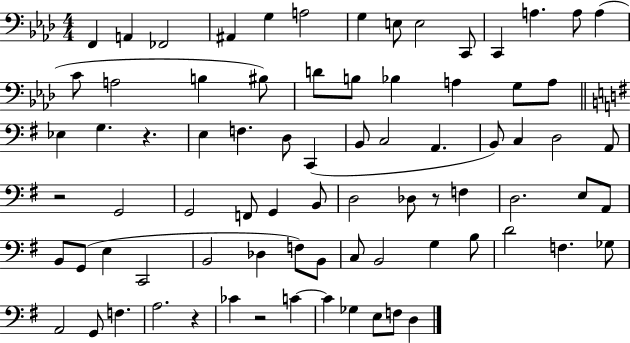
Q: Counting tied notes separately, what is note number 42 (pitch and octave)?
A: B2